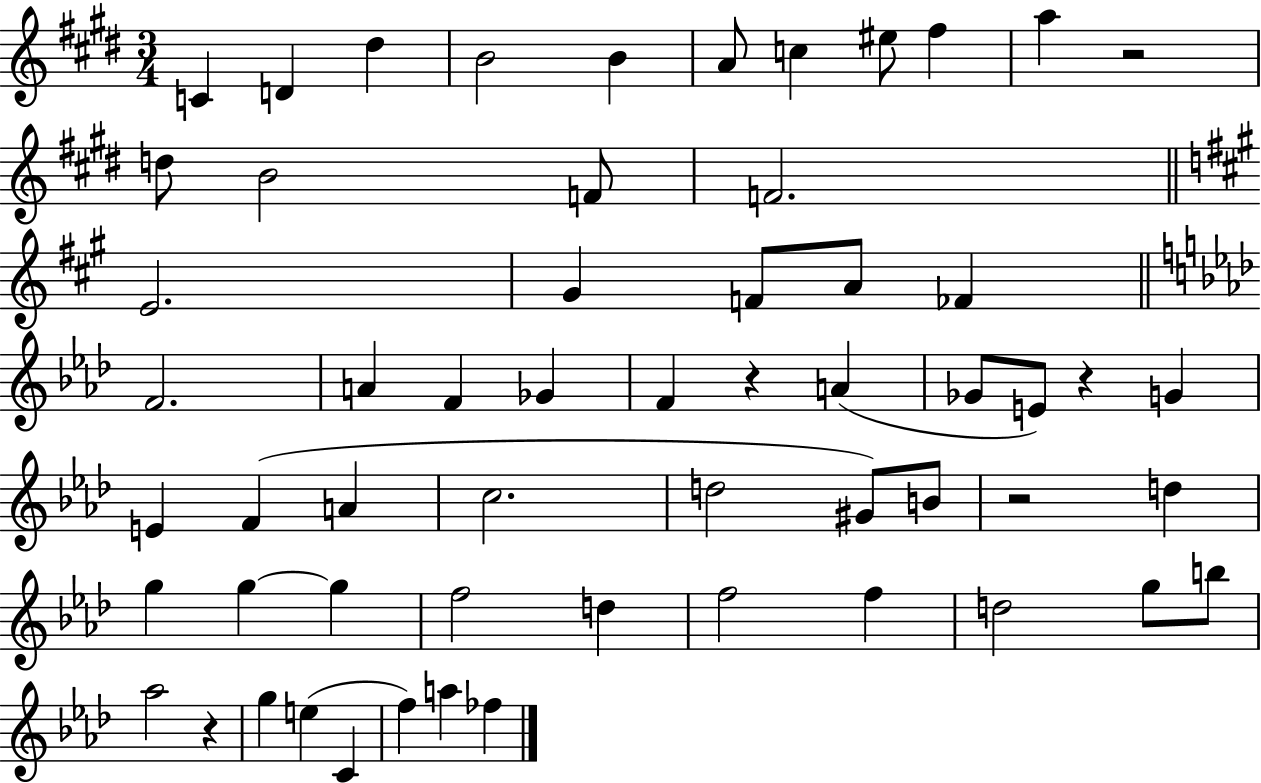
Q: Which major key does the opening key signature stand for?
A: E major